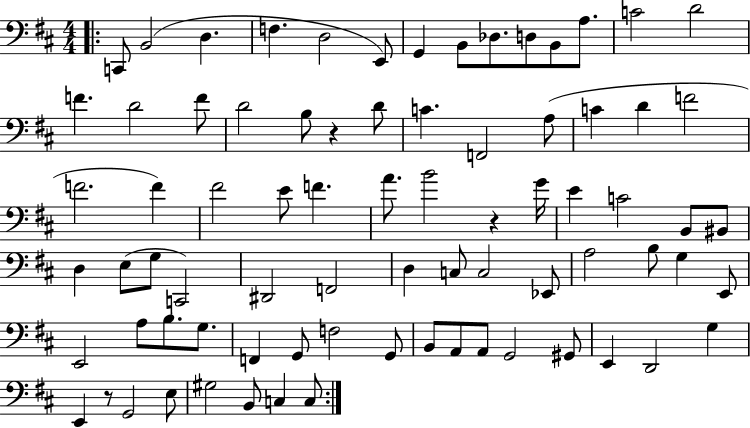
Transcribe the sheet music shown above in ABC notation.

X:1
T:
M:4/4
L:1/8
K:D clef=bass
|: =C,, (B,,4 D,3 | =F,3 D,4 E,,) | G,,2 B,, _D,3/2 =D, B,, A,3/2 | =C4 D4 |
=F3 D4 =F | D4 B, z2 D | =C3 =F,,4 (A, | =C2 D2 =F4 |
=F6 =F2) | F4 E =F3 | A3/2 B4 z2 G/2 | E2 =C4 B,, ^B,, |
D,2 (E, G, =C,,4) | ^D,,4 =F,,4 | D,2 =C, =C,4 _E,, | A,4 B, G,2 E,, |
E,,4 A, B,3/2 G,3/2 | =F,,2 G,, =F,4 G,, | B,, A,, A,, G,,4 ^G,, | E,,2 D,,4 G,2 |
E,,2 z G,,4 E, | ^G,4 B,, =C,2 =C, :|